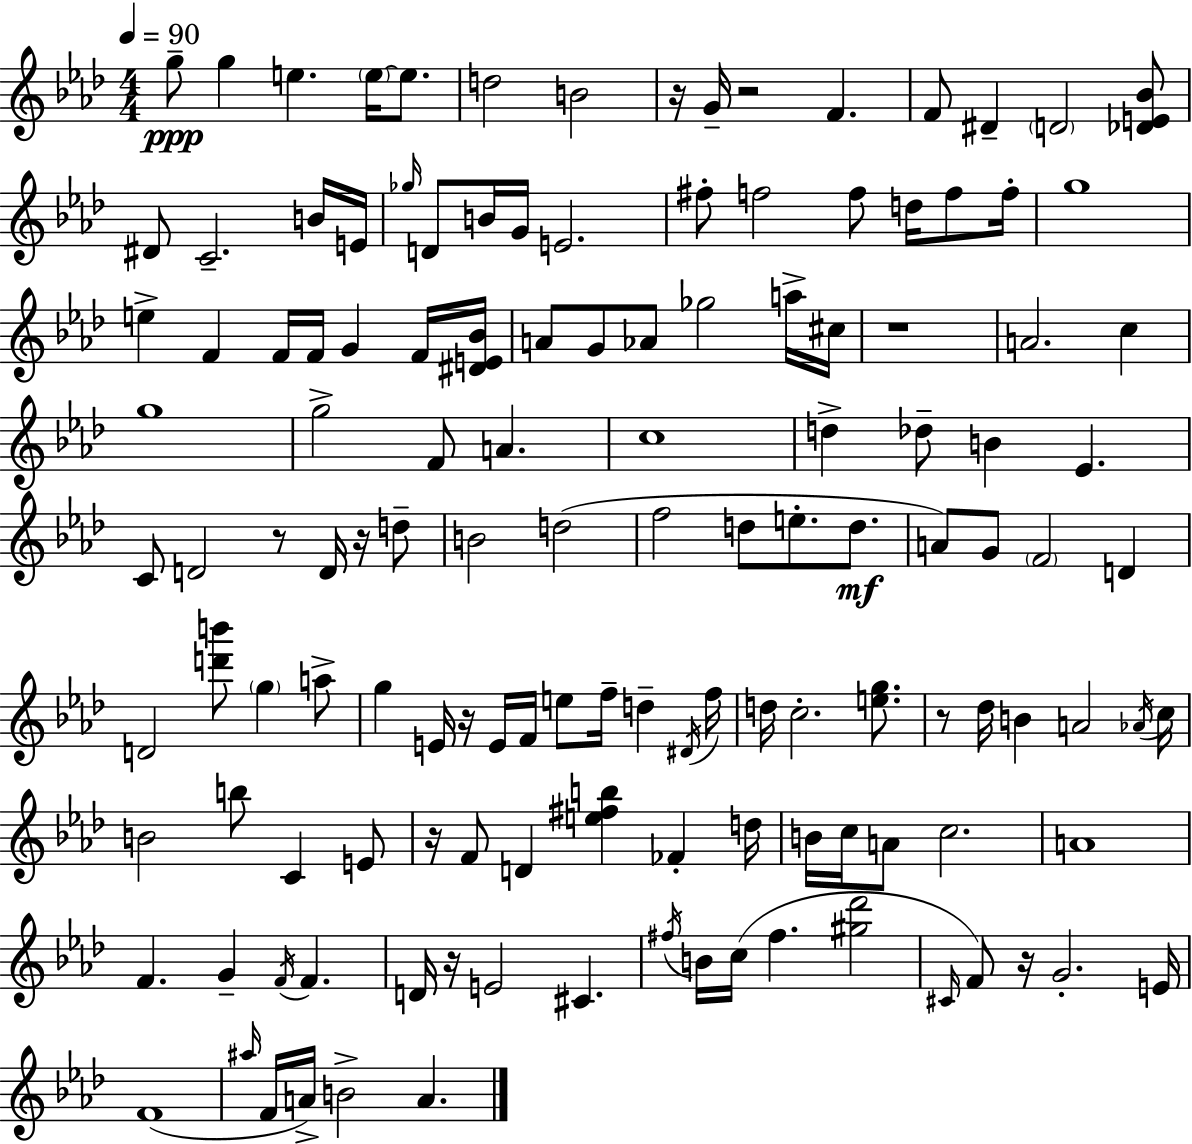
{
  \clef treble
  \numericTimeSignature
  \time 4/4
  \key f \minor
  \tempo 4 = 90
  g''8--\ppp g''4 e''4. \parenthesize e''16~ e''8. | d''2 b'2 | r16 g'16-- r2 f'4. | f'8 dis'4-- \parenthesize d'2 <des' e' bes'>8 | \break dis'8 c'2.-- b'16 e'16 | \grace { ges''16 } d'8 b'16 g'16 e'2. | fis''8-. f''2 f''8 d''16 f''8 f''16-. | g''1 | \break e''4-> f'4 f'16 f'16 g'4 f'16 <dis' e' bes'>16 | a'8 g'8 aes'8 ges''2 a''16-> cis''16 | r1 | a'2. c''4 | \break g''1 | g''2-> f'8 a'4. | c''1 | d''4-> des''8-- b'4 ees'4. | \break c'8 d'2 r8 d'16 r16 d''8-- | b'2 d''2( | f''2 d''8 e''8.-. d''8.\mf | a'8) g'8 \parenthesize f'2 d'4 | \break d'2 <d''' b'''>8 \parenthesize g''4 a''8-> | g''4 e'16 r16 e'16 f'16 e''8 f''16-- d''4-- \acciaccatura { dis'16 } f''16 | d''16 c''2.-. <e'' g''>8. | r8 des''16 b'4 a'2 \acciaccatura { aes'16 } c''16 | \break b'2 b''8 c'4 e'8 | r16 f'8 d'4 <e'' fis'' b''>4 fes'4-. d''16 | b'16 c''16 a'8 c''2. | a'1 | \break f'4. g'4-- \acciaccatura { f'16 } f'4. | d'16 r16 e'2 cis'4. | \acciaccatura { fis''16 } b'16 c''16( fis''4. <gis'' des'''>2 | \grace { cis'16 } f'8) r16 g'2.-. e'16 | \break f'1( | \grace { ais''16 } f'16 a'16->) b'2-> a'4. | \bar "|."
}